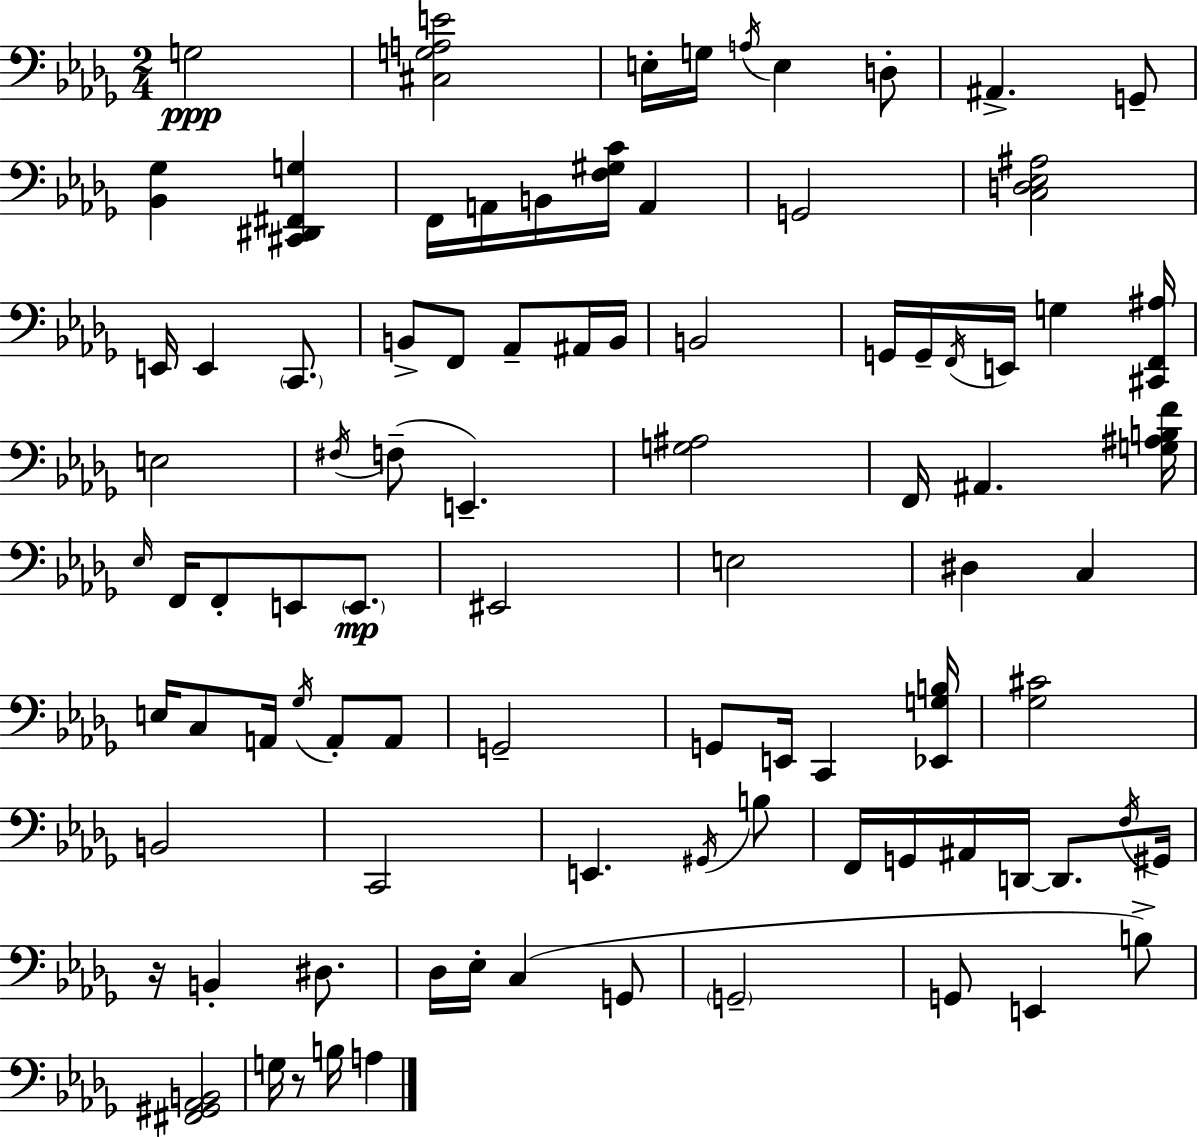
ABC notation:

X:1
T:
M:2/4
L:1/8
K:Bbm clef=bass
!ppp!=G,4 | [^C,=G,=A,=E]4 | .=E,/2 =G,/2 {/=A,/2} =E,2 .=D, | !accent!^A,,3 !tenuto!=G,, |
[B,,G,]2 [^C,,^D,,^F,,=G,]2 | F,,/2 =A,,/2 =B,,/2 [F,^G,C]/2 =A,,2 | =G,,4 | [C,=D,E,^A,]4 |
=E,,/2 =E,,2 C,,3/2 | !accent!=B,, F,, !tenuto!A,, ^A,,/2 =B,,/2 | =B,,4 | =G,,/2 !tenuto!=G,,/2 {/F,,/2} =E,,/2 =G,2 [^C,,F,,^A,]/2 |
=E,4 | {/^F,/2} (!tenuto!=F, !tenuto!=E,,3) | [=G,^A,]4 | F,,/2 ^A,,3 [=G,^A,=B,F]/2 |
{E,/2} F,,/2 .F,, =E,, !mp!=E,,3/2 | ^E,,4 | =E,4 | ^D,2 C,2 |
=E,/2 C, =A,,/2 {/G,/2} .=A,, =A,, | !tenuto!=G,,4 | =G,, =E,,/2 C,,2 [_E,,=G,=B,]/2 | [G,^C]4 |
=B,,4 | C,,4 | =E,,3 {/^G,,/2} =B, | F,,/2 =G,,/2 ^A,,/2 =D,,/2- =D,,3/2 {/F,/2} ^G,,/2 |
z/2 .=B,,2 ^D,3/2 | D,/2 .E,/2 (C,2 =G,, | !tenuto!=G,,4 | =G,, =E,,2 !accent!=B,) |
[^F,,^G,,A,,=B,,]4 | =G,/2 z =B,/2 =A,2 |]